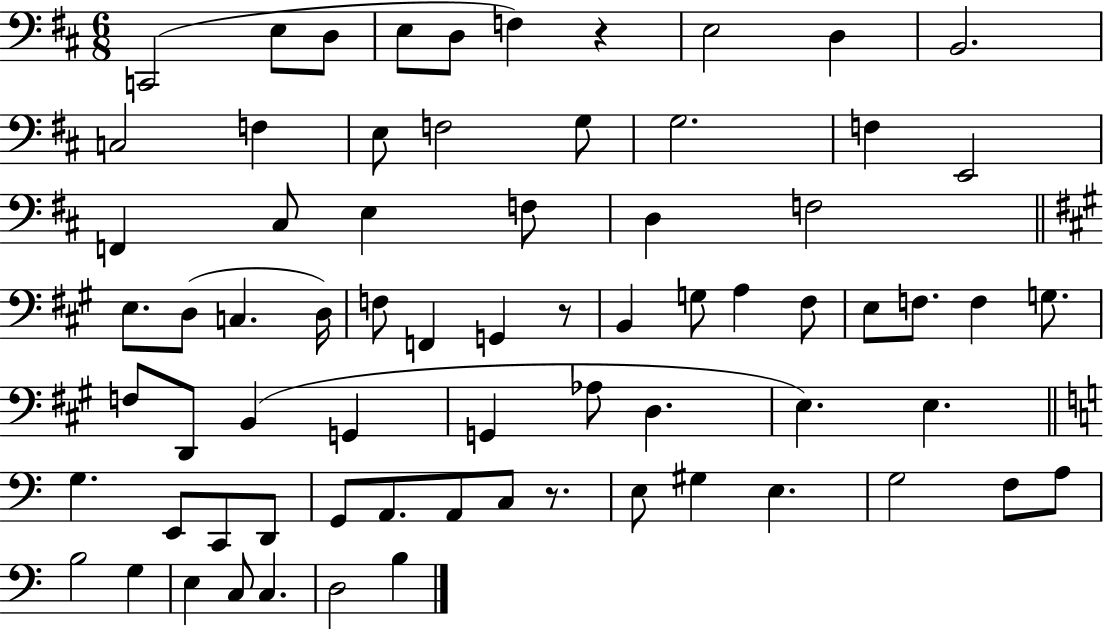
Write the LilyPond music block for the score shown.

{
  \clef bass
  \numericTimeSignature
  \time 6/8
  \key d \major
  c,2( e8 d8 | e8 d8 f4) r4 | e2 d4 | b,2. | \break c2 f4 | e8 f2 g8 | g2. | f4 e,2 | \break f,4 cis8 e4 f8 | d4 f2 | \bar "||" \break \key a \major e8. d8( c4. d16) | f8 f,4 g,4 r8 | b,4 g8 a4 fis8 | e8 f8. f4 g8. | \break f8 d,8 b,4( g,4 | g,4 aes8 d4. | e4.) e4. | \bar "||" \break \key c \major g4. e,8 c,8 d,8 | g,8 a,8. a,8 c8 r8. | e8 gis4 e4. | g2 f8 a8 | \break b2 g4 | e4 c8 c4. | d2 b4 | \bar "|."
}